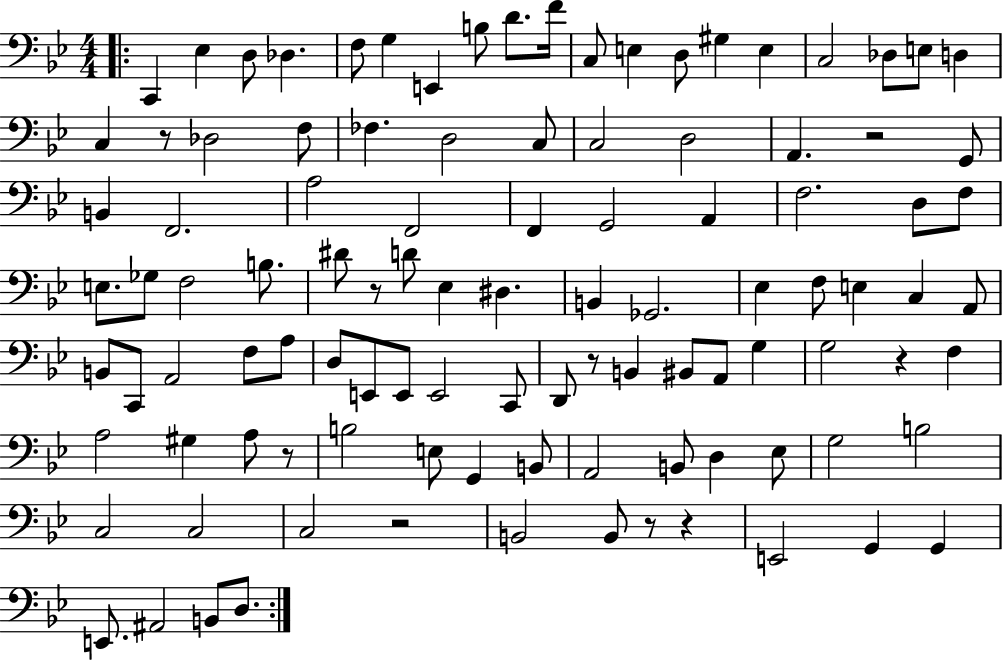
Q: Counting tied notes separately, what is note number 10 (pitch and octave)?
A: F4